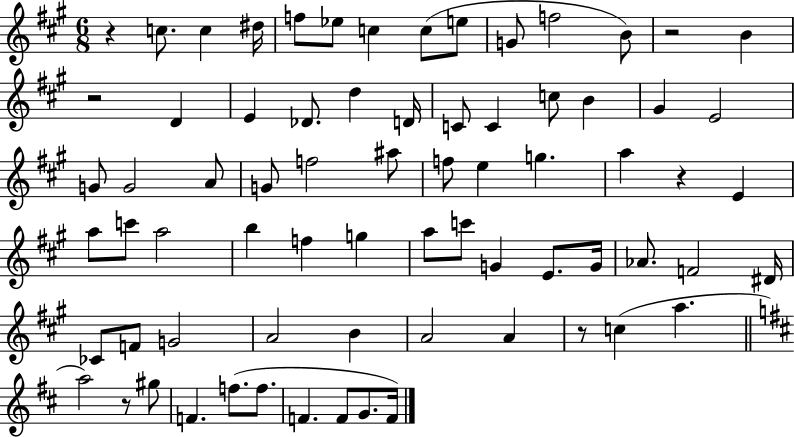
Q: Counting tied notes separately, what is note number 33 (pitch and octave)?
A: A5